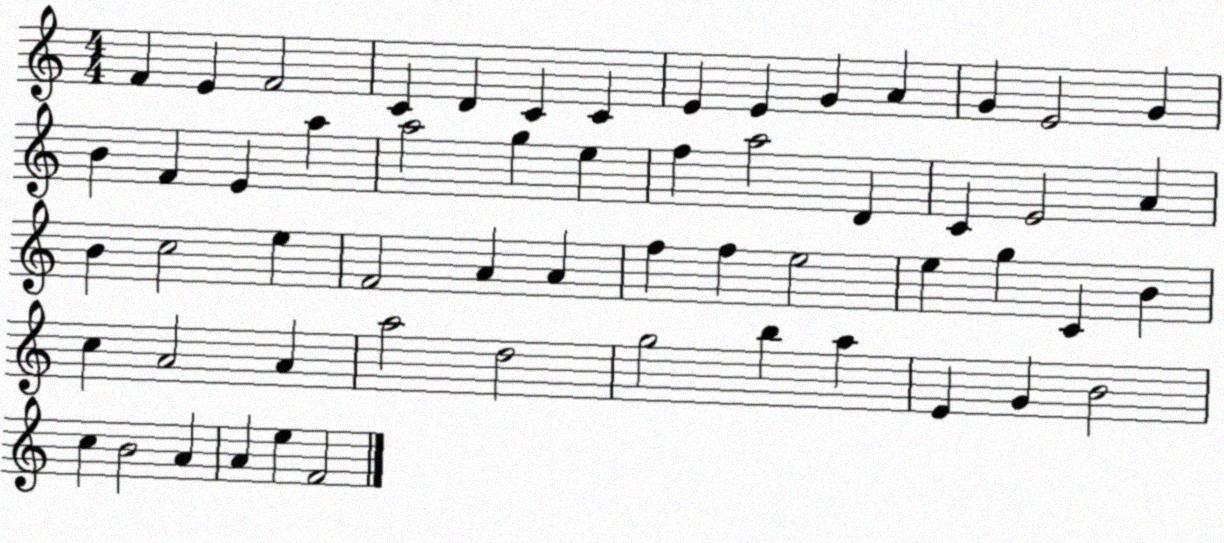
X:1
T:
M:4/4
L:1/8
K:C
F2 E2 F4 | C2 D2 C2 C2 | E2 E2 G2 A2 | G2 E4 G2 |
B2 F2 E2 a2 | a4 g2 e2 | f2 a4 D2 | C2 E4 A2 |
B2 c4 e2 | F4 A2 A2 | f2 f2 e4 | e2 g2 C2 B2 |
c2 A4 A2 | a4 d4 | g4 b2 a2 | E2 G2 B4 |
c2 B4 A2 | A2 e2 F4 |]